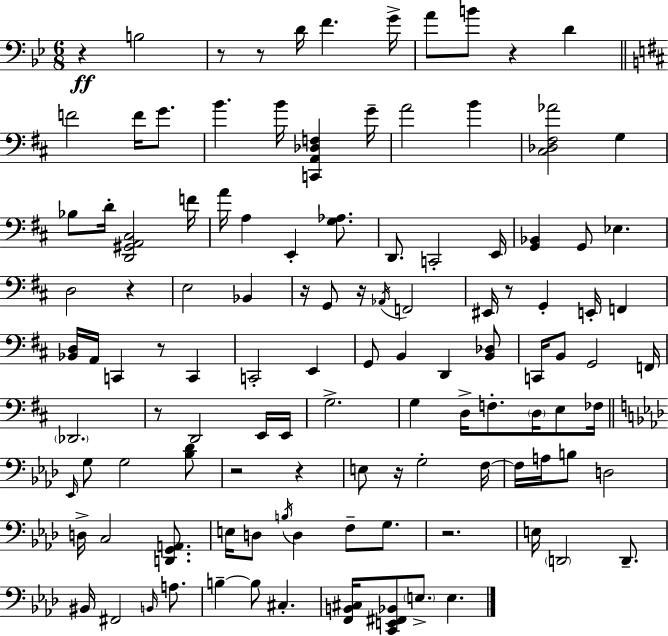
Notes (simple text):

R/q B3/h R/e R/e D4/s F4/q. G4/s A4/e B4/e R/q D4/q F4/h F4/s G4/e. B4/q. B4/s [C2,A2,Db3,F3]/q G4/s A4/h B4/q [C#3,Db3,F#3,Ab4]/h G3/q Bb3/e D4/s [D2,G#2,A2,C#3]/h F4/s A4/s A3/q E2/q [G3,Ab3]/e. D2/e. C2/h E2/s [G2,Bb2]/q G2/e Eb3/q. D3/h R/q E3/h Bb2/q R/s G2/e R/s {Ab2/s} F2/h E#2/s R/e G2/q E2/s F2/q [Bb2,D3]/s A2/s C2/q R/e C2/q C2/h E2/q G2/e B2/q D2/q [B2,Db3]/e C2/s B2/e G2/h F2/s Db2/h. R/e D2/h E2/s E2/s G3/h. G3/q D3/s F3/e. D3/s E3/e Fb3/s {Eb2/s} G3/e G3/h [Bb3,Db4]/e R/h R/q E3/e R/s G3/h F3/s F3/s A3/s B3/e D3/h D3/s C3/h [D2,G2,A2]/e. E3/s D3/e {B3/s} D3/q F3/e G3/e. R/h. E3/s D2/h D2/e. B#2/s F#2/h {B2/s} A3/e. B3/q B3/e C#3/q. [F2,B2,C#3]/s [C2,E2,F#2,Bb2]/e E3/e. E3/q.